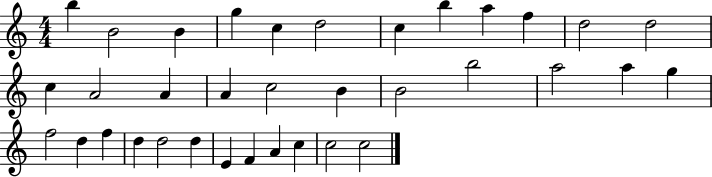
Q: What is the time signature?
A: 4/4